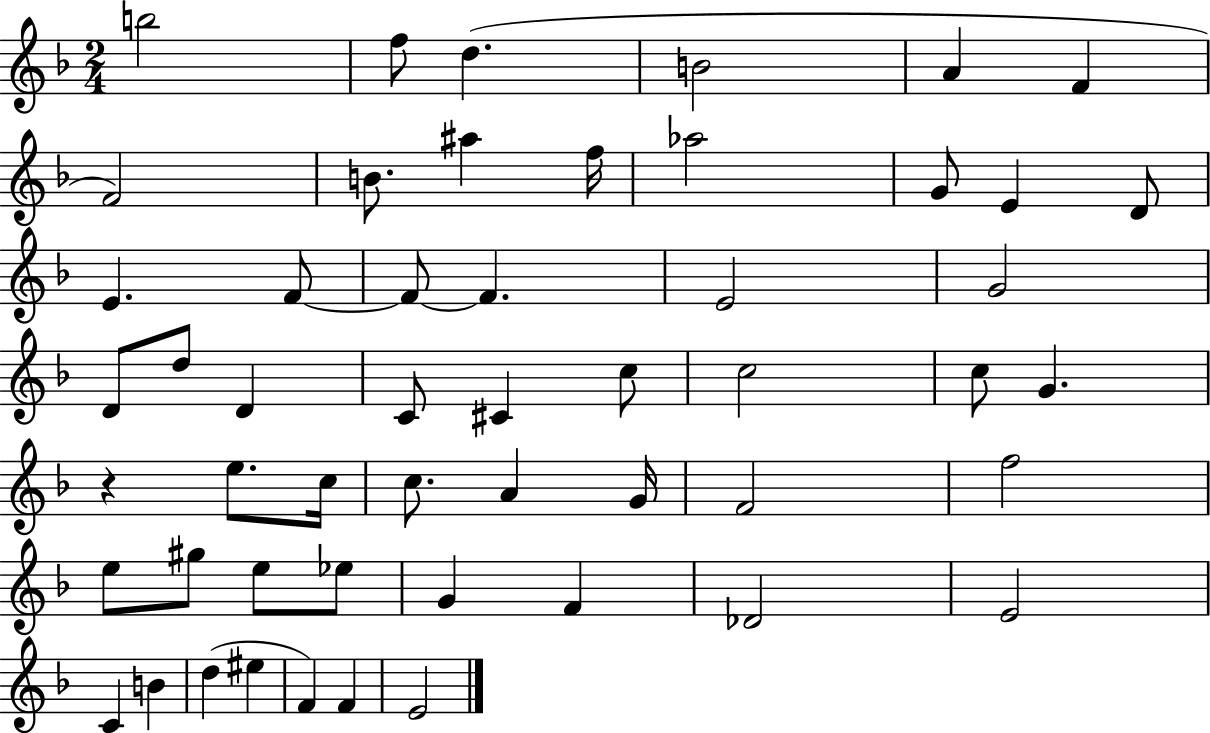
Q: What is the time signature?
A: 2/4